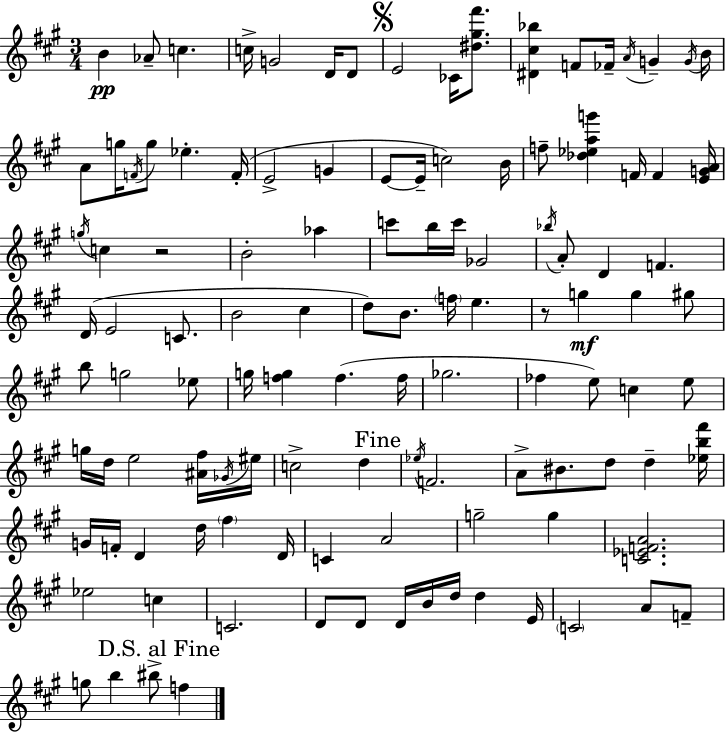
X:1
T:
M:3/4
L:1/8
K:A
!pp!B2 !tenuto!_A =c3 | !accent!=c/2 =G4 D/2 D !segno!| E4 _C/2 [^dgf']3/2 | [^Dc_b]2 =F !tenuto!_F/2 {/A/2} !tenuto!=G2 {/=G/2} =B/2 |
A =g/2 {/=F/2} =g ._e3 (.=F/2 | !accent!E4 =G2 | E- !tenuto!E/2 =c4) B/2 | !tenuto!=f [_d_ea=g']2 =F/2 =F2 [=E=GA]/2 |
{/=g/2} =c2 z4 | .B4 _a2 | =c' b/2 =c'/2 _G4 | {/_b/2} .A D2 =F3 |
(D/2 E4 =C3/2 | B4 c2 | d) B3/2 =f/2 e3 | z !mf!=g2 =g2 ^g |
b =g4 _e | =g/2 [=f=g]2 (=f3 =f/2 | _g6 | _f2 e) =c2 e |
=g/2 d/2 e4 [^Af]/2 {/_G/2} ^e/2 | !accent!=c4 d2 "^Fine"| {/_e/2} =F6 | !accent!A ^B3/2 d !tenuto!d2 [_e=bf']/2 |
=G/2 .=F/2 D2 d/2 ^f2 D/2 | =C2 A4 | !tenuto!=g4 =g2 | [=C_E=FA]6 |
_e4 =c2 | =C6 | D D D/2 B/2 d/2 d2 E/2 | =C4 A !tenuto!=F |
=g b2 !accent!^b =f2 "^D.S. al Fine"|]